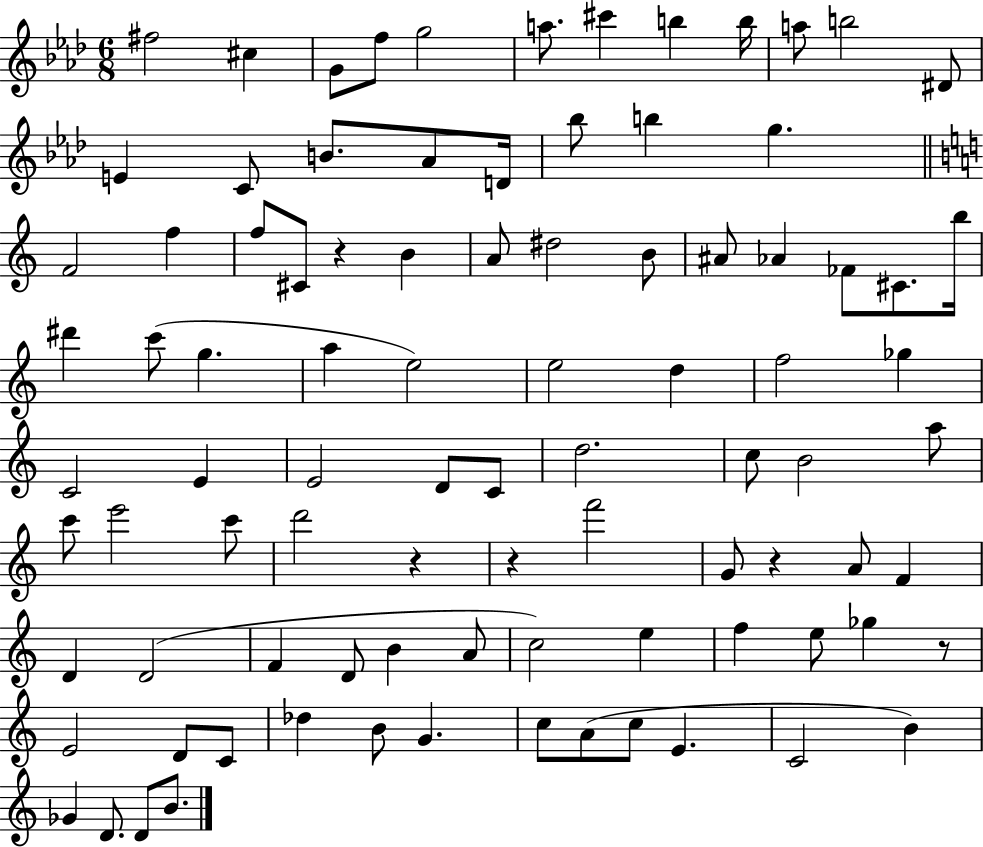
{
  \clef treble
  \numericTimeSignature
  \time 6/8
  \key aes \major
  fis''2 cis''4 | g'8 f''8 g''2 | a''8. cis'''4 b''4 b''16 | a''8 b''2 dis'8 | \break e'4 c'8 b'8. aes'8 d'16 | bes''8 b''4 g''4. | \bar "||" \break \key c \major f'2 f''4 | f''8 cis'8 r4 b'4 | a'8 dis''2 b'8 | ais'8 aes'4 fes'8 cis'8. b''16 | \break dis'''4 c'''8( g''4. | a''4 e''2) | e''2 d''4 | f''2 ges''4 | \break c'2 e'4 | e'2 d'8 c'8 | d''2. | c''8 b'2 a''8 | \break c'''8 e'''2 c'''8 | d'''2 r4 | r4 f'''2 | g'8 r4 a'8 f'4 | \break d'4 d'2( | f'4 d'8 b'4 a'8 | c''2) e''4 | f''4 e''8 ges''4 r8 | \break e'2 d'8 c'8 | des''4 b'8 g'4. | c''8 a'8( c''8 e'4. | c'2 b'4) | \break ges'4 d'8. d'8 b'8. | \bar "|."
}